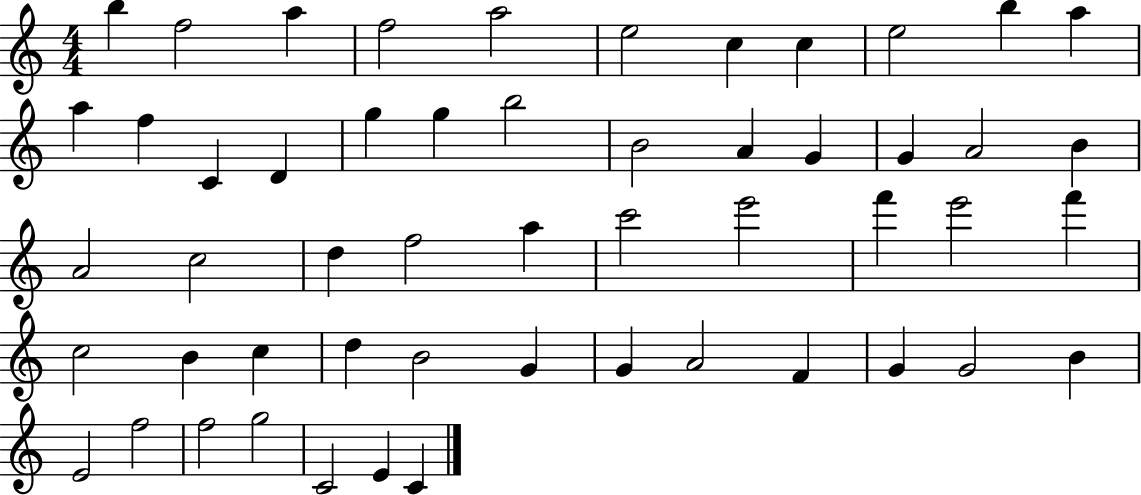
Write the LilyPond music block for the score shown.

{
  \clef treble
  \numericTimeSignature
  \time 4/4
  \key c \major
  b''4 f''2 a''4 | f''2 a''2 | e''2 c''4 c''4 | e''2 b''4 a''4 | \break a''4 f''4 c'4 d'4 | g''4 g''4 b''2 | b'2 a'4 g'4 | g'4 a'2 b'4 | \break a'2 c''2 | d''4 f''2 a''4 | c'''2 e'''2 | f'''4 e'''2 f'''4 | \break c''2 b'4 c''4 | d''4 b'2 g'4 | g'4 a'2 f'4 | g'4 g'2 b'4 | \break e'2 f''2 | f''2 g''2 | c'2 e'4 c'4 | \bar "|."
}